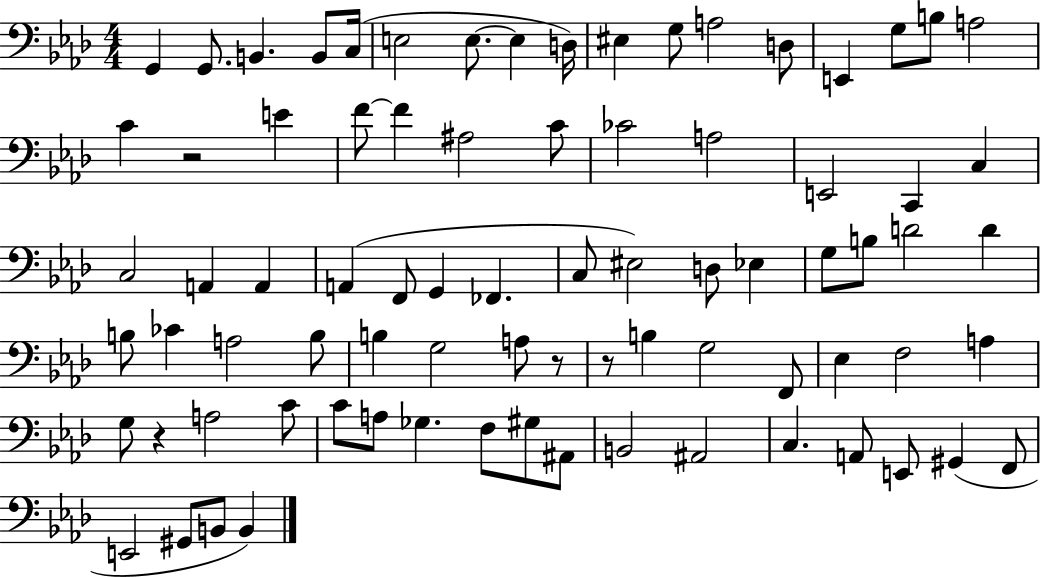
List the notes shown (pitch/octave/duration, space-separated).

G2/q G2/e. B2/q. B2/e C3/s E3/h E3/e. E3/q D3/s E#3/q G3/e A3/h D3/e E2/q G3/e B3/e A3/h C4/q R/h E4/q F4/e F4/q A#3/h C4/e Cb4/h A3/h E2/h C2/q C3/q C3/h A2/q A2/q A2/q F2/e G2/q Fb2/q. C3/e E#3/h D3/e Eb3/q G3/e B3/e D4/h D4/q B3/e Cb4/q A3/h B3/e B3/q G3/h A3/e R/e R/e B3/q G3/h F2/e Eb3/q F3/h A3/q G3/e R/q A3/h C4/e C4/e A3/e Gb3/q. F3/e G#3/e A#2/e B2/h A#2/h C3/q. A2/e E2/e G#2/q F2/e E2/h G#2/e B2/e B2/q